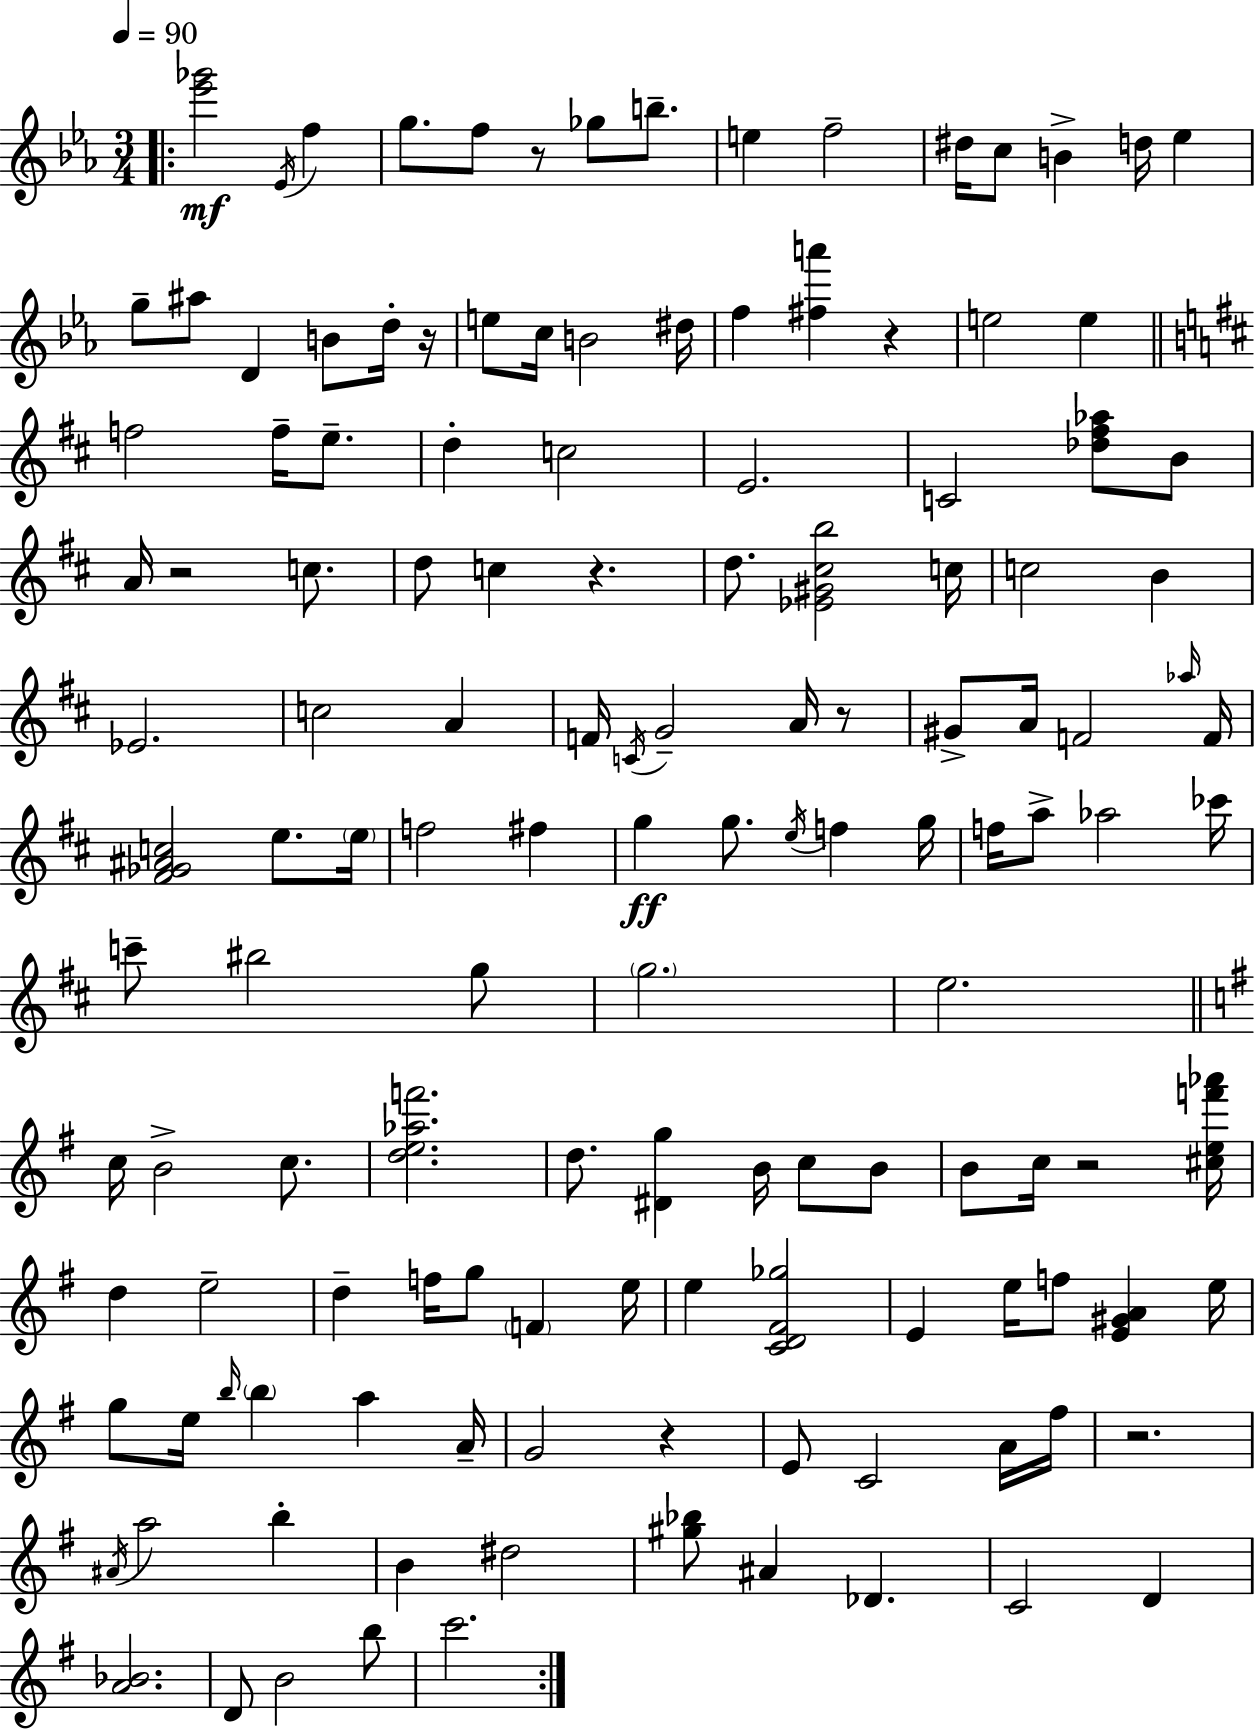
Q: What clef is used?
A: treble